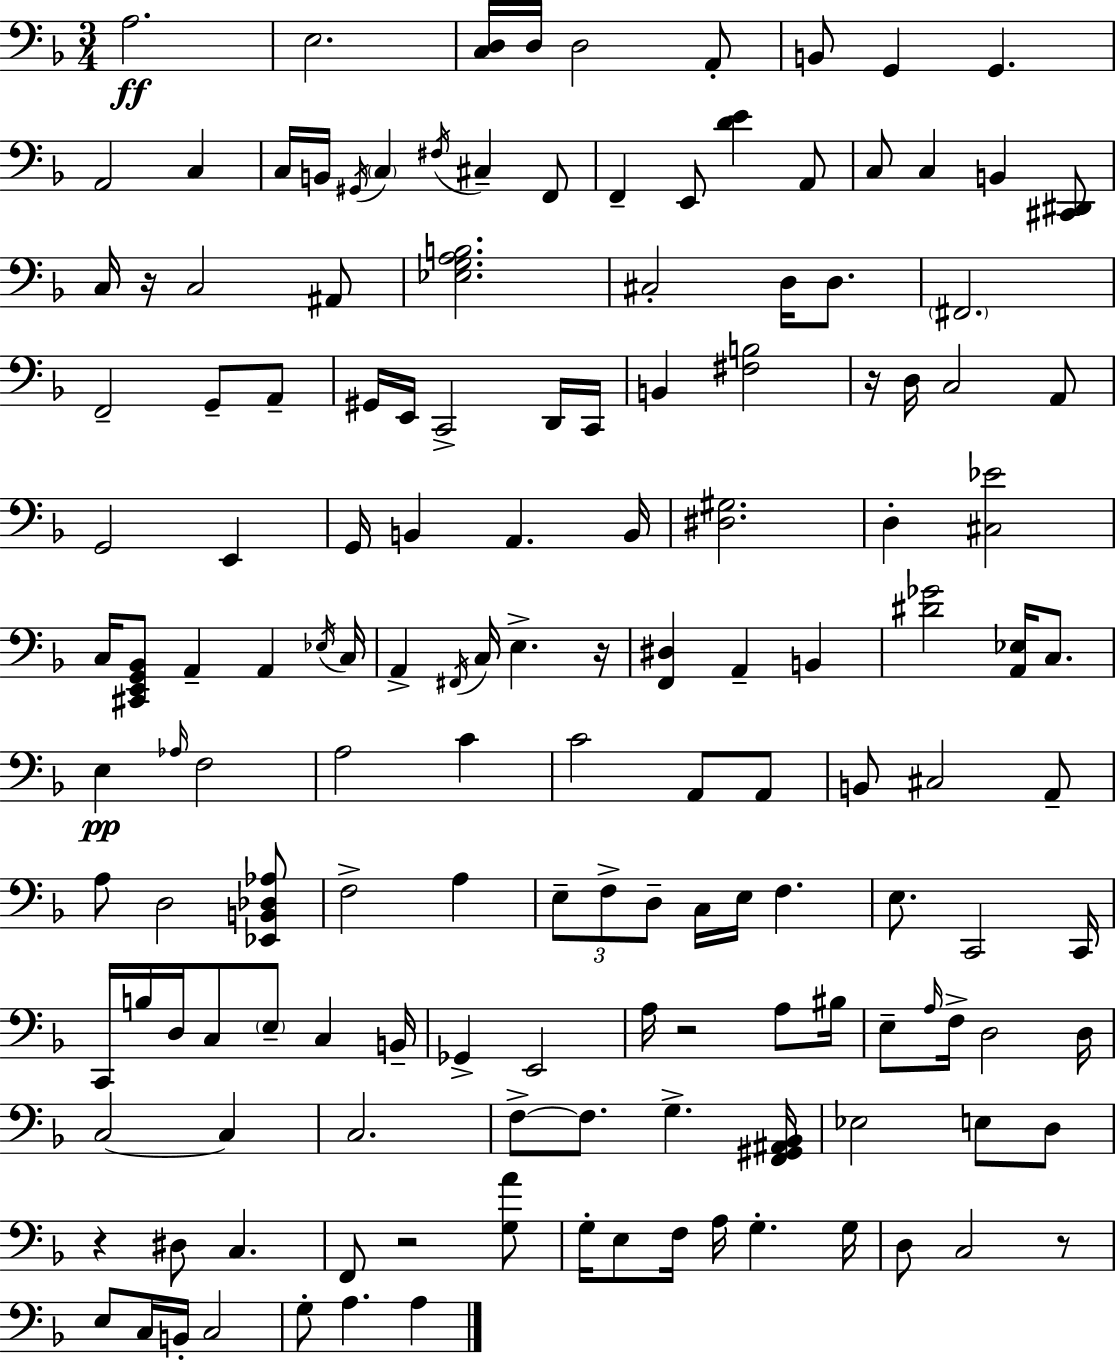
{
  \clef bass
  \numericTimeSignature
  \time 3/4
  \key d \minor
  a2.\ff | e2. | <c d>16 d16 d2 a,8-. | b,8 g,4 g,4. | \break a,2 c4 | c16 b,16 \acciaccatura { gis,16 } \parenthesize c4 \acciaccatura { fis16 } cis4-- f,8 | f,4-- e,8 <d' e'>4 a,8 | c8 c4 b,4 <cis, dis,>8 | \break c16 r16 c2 ais,8 | <ees g a b>2. | cis2-. d16 d8. | \parenthesize fis,2. | \break f,2-- g,8-- a,8-- | gis,16 e,16 c,2-> d,16 c,16 | b,4 <fis b>2 | r16 d16 c2 a,8 | \break g,2 e,4 | g,16 b,4 a,4. b,16 | <dis gis>2. | d4-. <cis ees'>2 | \break c16 <cis, e, g, bes,>8 a,4-- a,4 \acciaccatura { ees16 } c16 | a,4-> \acciaccatura { fis,16 } c16 e4.-> r16 | <f, dis>4 a,4-- b,4 | <dis' ges'>2 <a, ees>16 c8. | \break e4\pp \grace { aes16 } f2 | a2 c'4 | c'2 a,8 a,8 | b,8 cis2 a,8-- | \break a8 d2 <ees, b, des aes>8 | f2-> a4 | \tuplet 3/2 { e8-- f8-> d8-- } c16 e16 f4. | e8. c,2 c,16 | \break c,16 b16 d16 c8 \parenthesize e8-- c4 b,16-- | ges,4-> e,2 | a16 r2 a8 bis16 | e8-- \grace { a16 } f16-> d2 d16 | \break c2~ c4 | c2. | f8->~ f8. g4.-> <f, gis, ais, bes,>16 | ees2 e8 d8 | \break r4 dis8 c4. | f,8 r2 <g a'>8 | g16-. e8 f16 a16 g4.-. g16 | d8 c2 r8 | \break e8 c16 b,16-. c2 | g8-. a4. a4 | \bar "|."
}